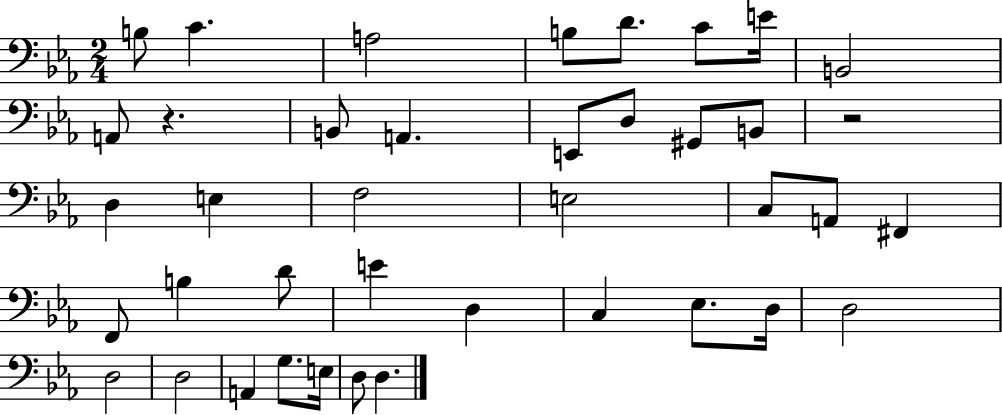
X:1
T:
M:2/4
L:1/8
K:Eb clef=bass
=B, C3 | =A,4 | =B, D3/2 C =E/2 | =B,,4 |
=A,, z3 | =B,, =A,,3 | =E,, D, ^G,, =B,, | z4 |
D,2 =E,2 | F,4 | =E,4 | C, =A,, ^F,,2 |
F,, =B,2 D | =E2 D,2 | C,2 E,3/2 D,/2 | D,4 |
D,4 | D,4 | =A,,2 G,3/2 =E,/2 | D, D,3 |]